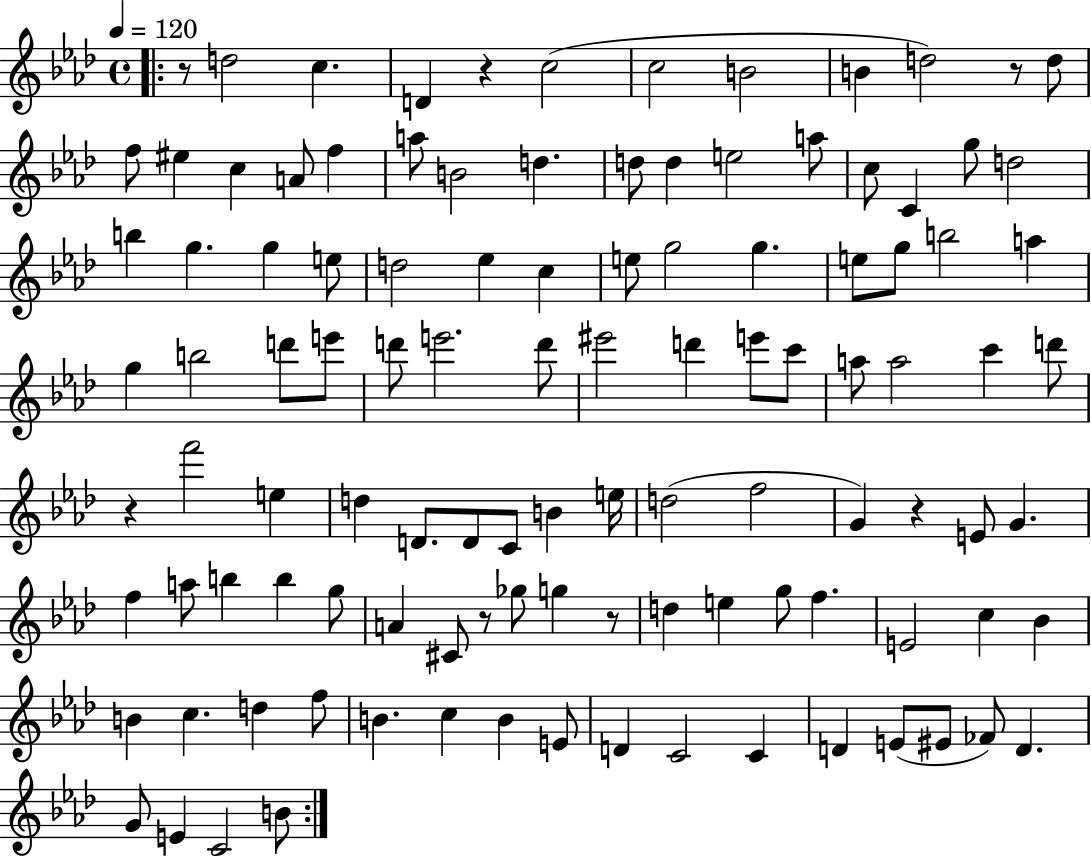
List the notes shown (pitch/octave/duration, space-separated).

R/e D5/h C5/q. D4/q R/q C5/h C5/h B4/h B4/q D5/h R/e D5/e F5/e E#5/q C5/q A4/e F5/q A5/e B4/h D5/q. D5/e D5/q E5/h A5/e C5/e C4/q G5/e D5/h B5/q G5/q. G5/q E5/e D5/h Eb5/q C5/q E5/e G5/h G5/q. E5/e G5/e B5/h A5/q G5/q B5/h D6/e E6/e D6/e E6/h. D6/e E#6/h D6/q E6/e C6/e A5/e A5/h C6/q D6/e R/q F6/h E5/q D5/q D4/e. D4/e C4/e B4/q E5/s D5/h F5/h G4/q R/q E4/e G4/q. F5/q A5/e B5/q B5/q G5/e A4/q C#4/e R/e Gb5/e G5/q R/e D5/q E5/q G5/e F5/q. E4/h C5/q Bb4/q B4/q C5/q. D5/q F5/e B4/q. C5/q B4/q E4/e D4/q C4/h C4/q D4/q E4/e E#4/e Fb4/e D4/q. G4/e E4/q C4/h B4/e